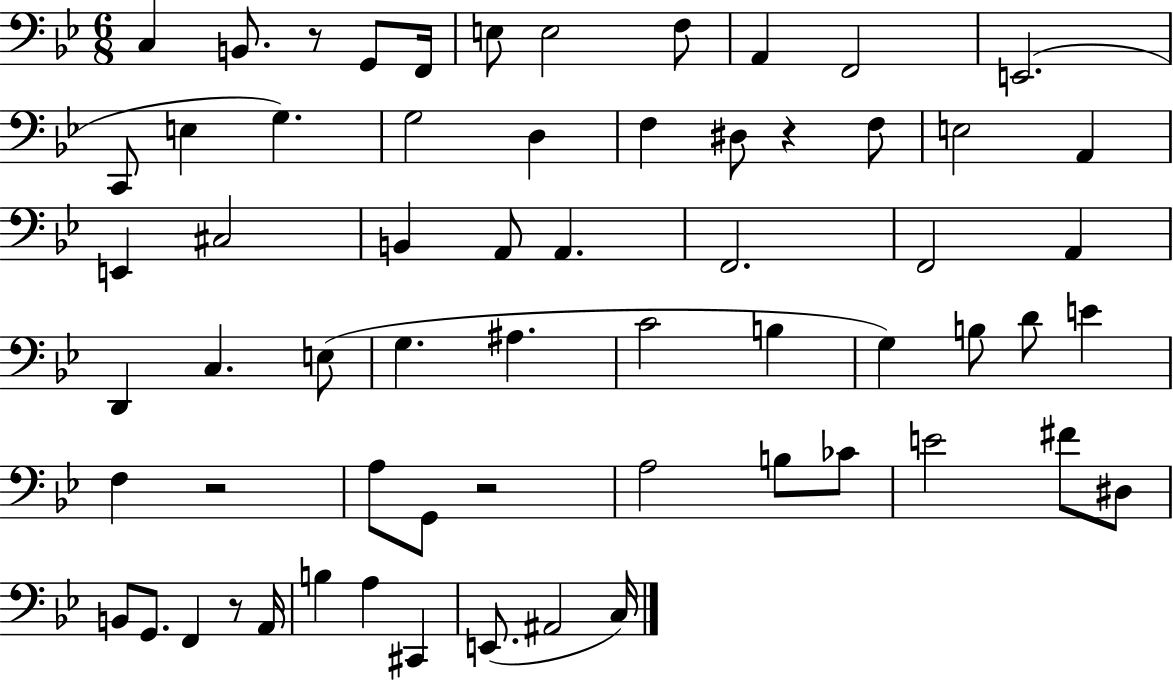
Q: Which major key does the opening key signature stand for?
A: Bb major